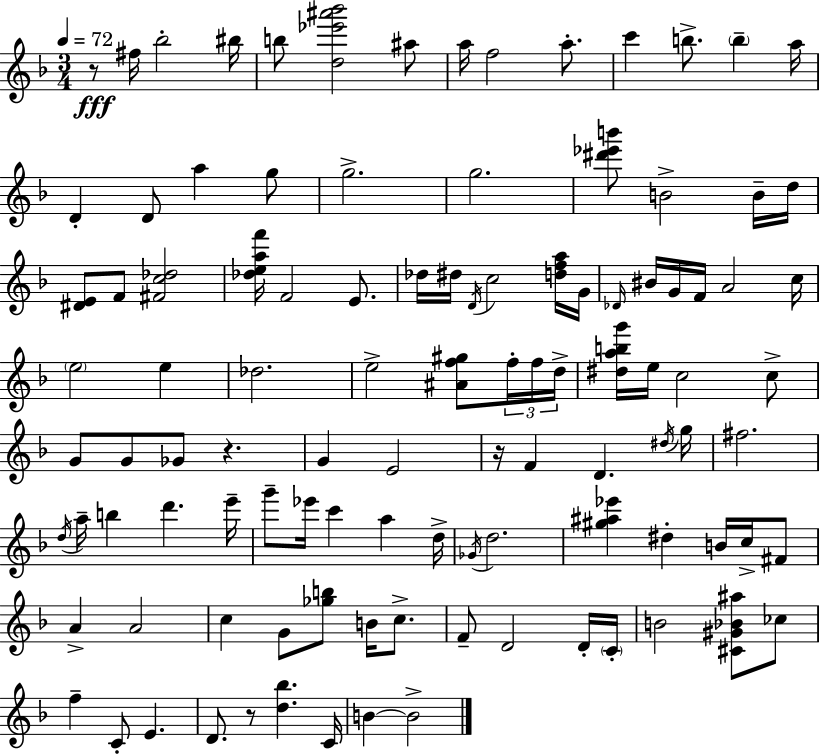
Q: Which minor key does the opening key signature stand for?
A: D minor